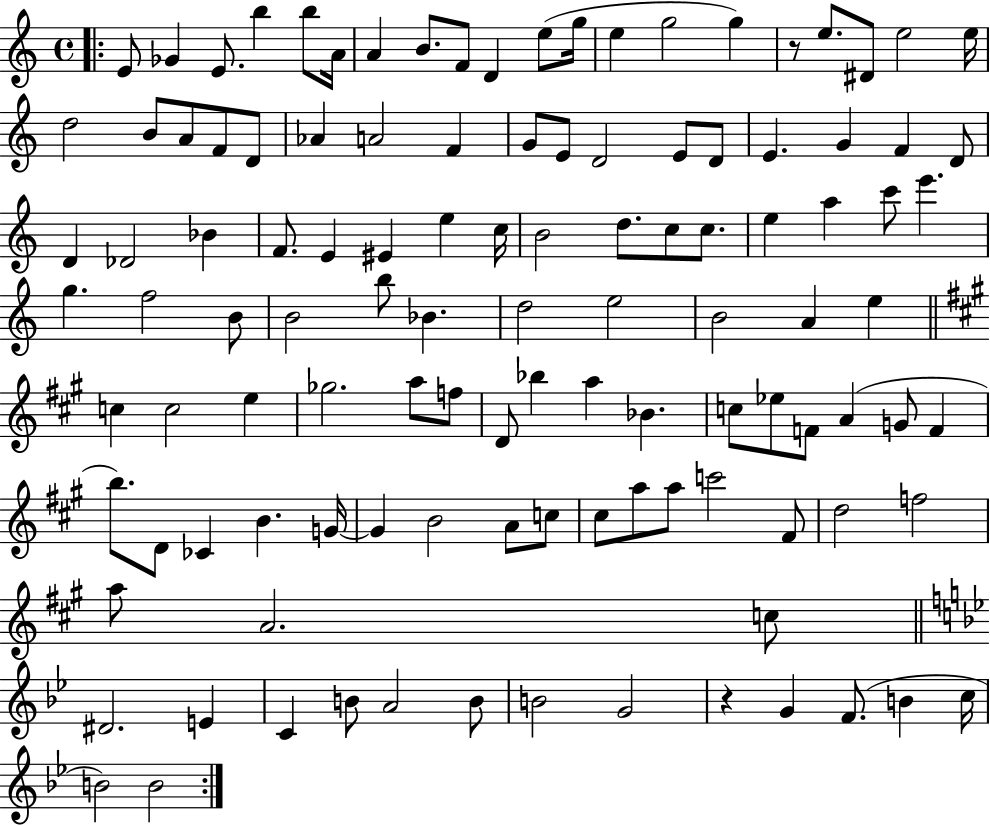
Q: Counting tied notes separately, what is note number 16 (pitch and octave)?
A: E5